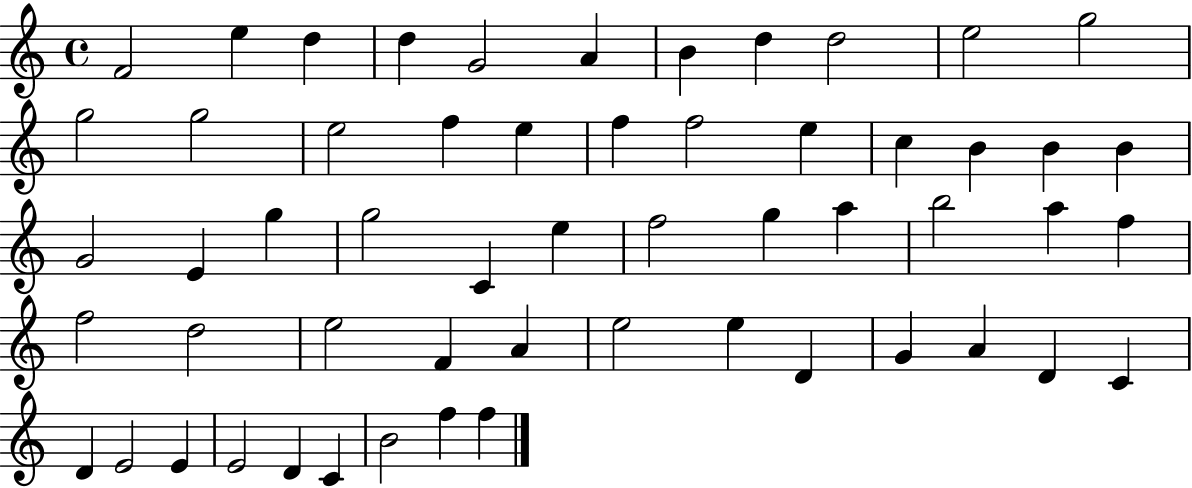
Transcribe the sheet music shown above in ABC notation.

X:1
T:
M:C
L:1/8
K:C
F4 e2 d2 | d2 G4 A2 | B2 d2 d4 | e4 g4 |
g4 g4 | e4 f2 e2 | f2 f4 e2 | c2 B2 B2 B2 |
G4 E2 g2 | g4 C2 e2 | f4 g2 a2 | b4 a2 f2 |
f4 d4 | e4 F2 A2 | e4 e2 D2 | G2 A2 D2 C2 |
D2 E4 E2 | E4 D2 C2 | B4 f2 f2 |]